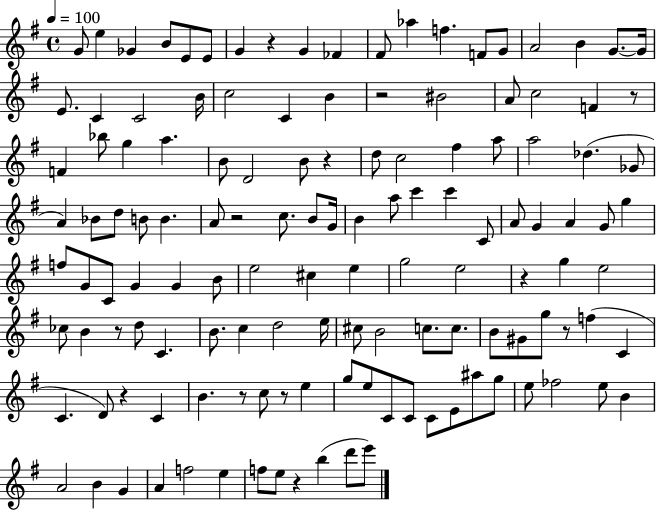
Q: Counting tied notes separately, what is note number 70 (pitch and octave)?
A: C#5